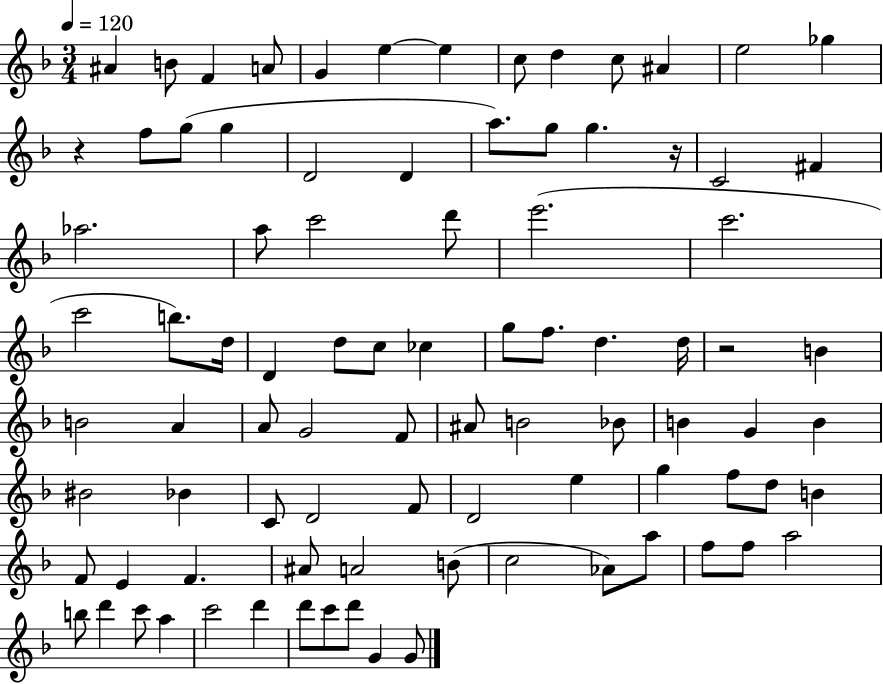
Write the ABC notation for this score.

X:1
T:
M:3/4
L:1/8
Q:1/4=120
K:F
^A2 =B F2 =A | G2 e2- e2 | c d2 c ^A2 | e4 _g2 |
z2 f (g g2 | D4 D2 | a3/2) g g3 z/2 | C4 ^F2 |
_a6 | a c'4 d' | (e'6 | c'6 |
c'4 =b3/2) d/2 | D2 d c _c2 | g f3/2 d3 d/2 | z4 =B2 |
=B4 A2 | A G4 F | ^A =B4 _B | =B2 G2 =B2 |
^B4 _B2 | C D4 F | D4 e2 | g2 f d =B2 |
F E2 F3 | ^A =A4 (=B | c4 _A) =a | f f a4 |
=b d'2 c' a2 | c'4 d'2 | d' c' d' G2 G |]